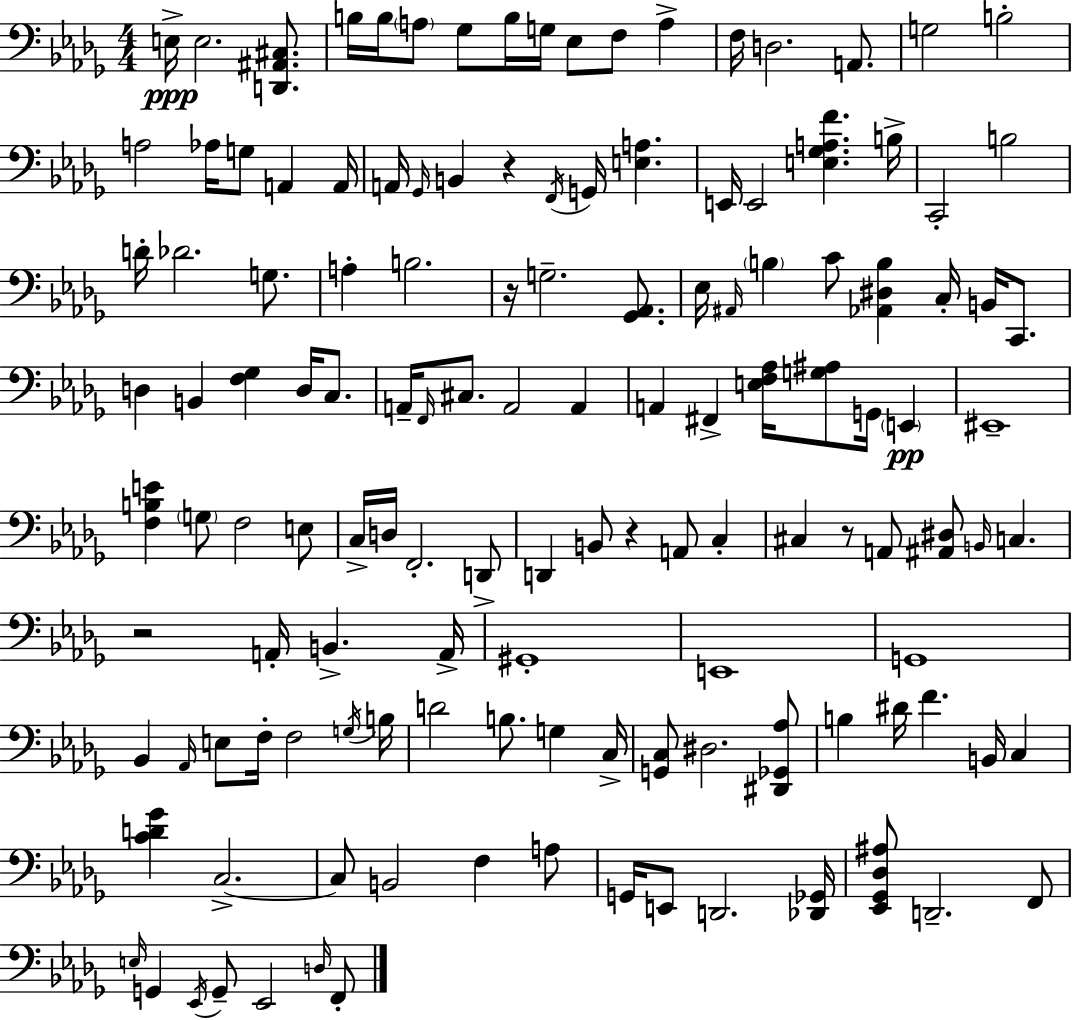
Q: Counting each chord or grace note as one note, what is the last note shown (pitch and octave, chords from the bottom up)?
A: F2